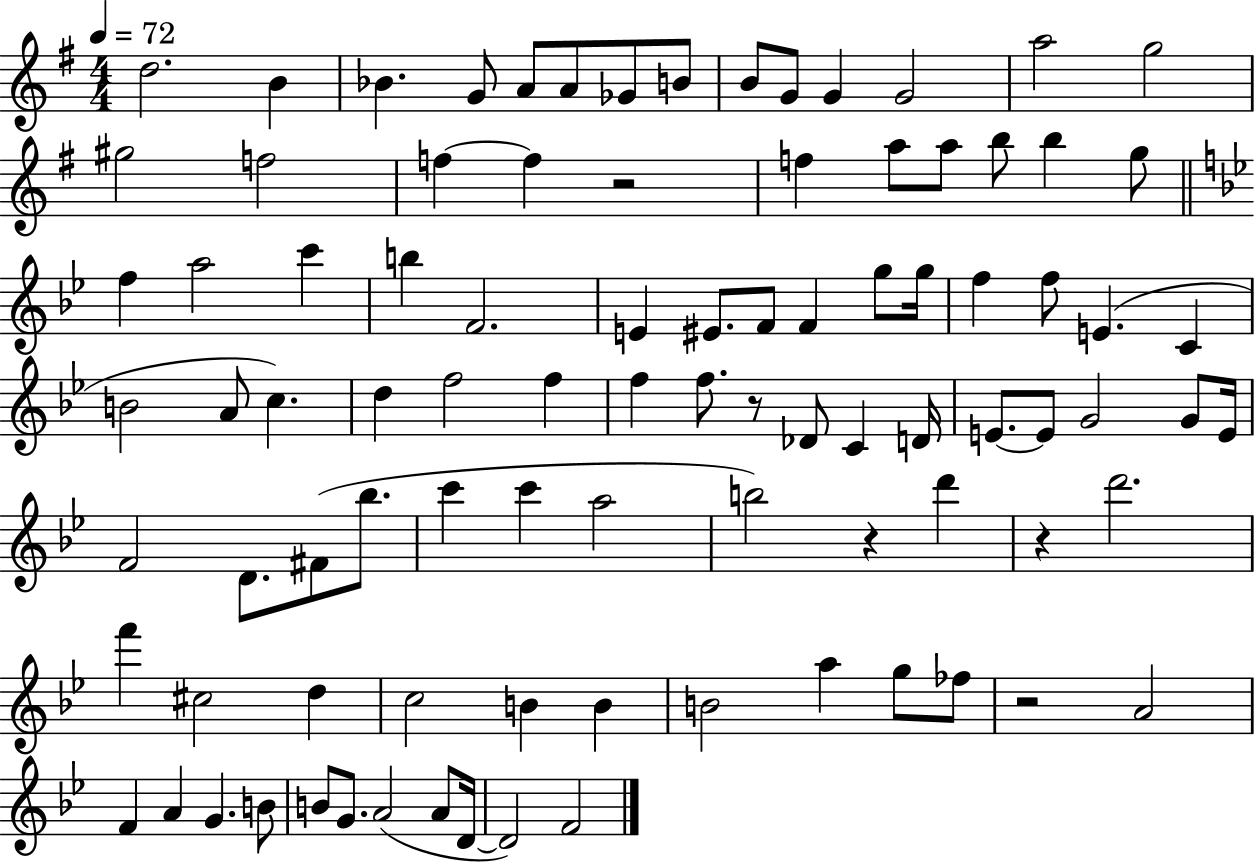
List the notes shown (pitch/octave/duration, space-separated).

D5/h. B4/q Bb4/q. G4/e A4/e A4/e Gb4/e B4/e B4/e G4/e G4/q G4/h A5/h G5/h G#5/h F5/h F5/q F5/q R/h F5/q A5/e A5/e B5/e B5/q G5/e F5/q A5/h C6/q B5/q F4/h. E4/q E#4/e. F4/e F4/q G5/e G5/s F5/q F5/e E4/q. C4/q B4/h A4/e C5/q. D5/q F5/h F5/q F5/q F5/e. R/e Db4/e C4/q D4/s E4/e. E4/e G4/h G4/e E4/s F4/h D4/e. F#4/e Bb5/e. C6/q C6/q A5/h B5/h R/q D6/q R/q D6/h. F6/q C#5/h D5/q C5/h B4/q B4/q B4/h A5/q G5/e Fb5/e R/h A4/h F4/q A4/q G4/q. B4/e B4/e G4/e. A4/h A4/e D4/s D4/h F4/h